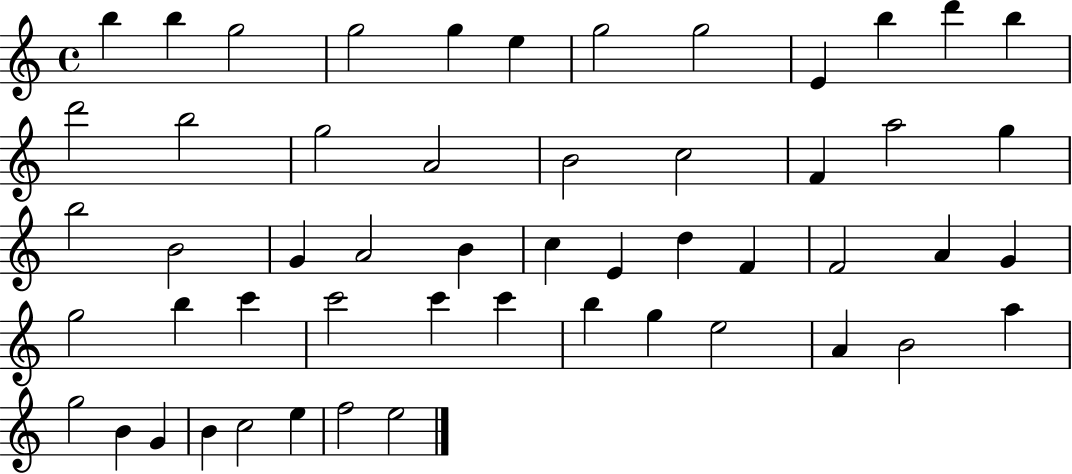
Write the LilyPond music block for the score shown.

{
  \clef treble
  \time 4/4
  \defaultTimeSignature
  \key c \major
  b''4 b''4 g''2 | g''2 g''4 e''4 | g''2 g''2 | e'4 b''4 d'''4 b''4 | \break d'''2 b''2 | g''2 a'2 | b'2 c''2 | f'4 a''2 g''4 | \break b''2 b'2 | g'4 a'2 b'4 | c''4 e'4 d''4 f'4 | f'2 a'4 g'4 | \break g''2 b''4 c'''4 | c'''2 c'''4 c'''4 | b''4 g''4 e''2 | a'4 b'2 a''4 | \break g''2 b'4 g'4 | b'4 c''2 e''4 | f''2 e''2 | \bar "|."
}